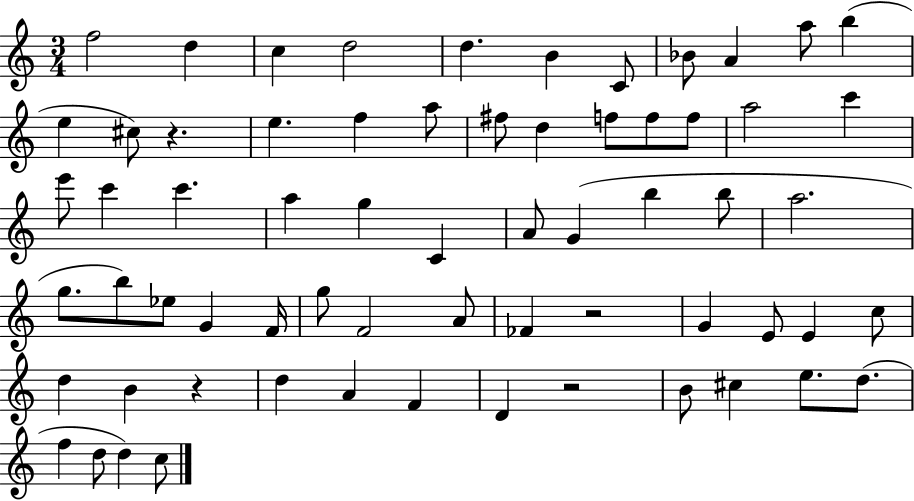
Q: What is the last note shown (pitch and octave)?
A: C5